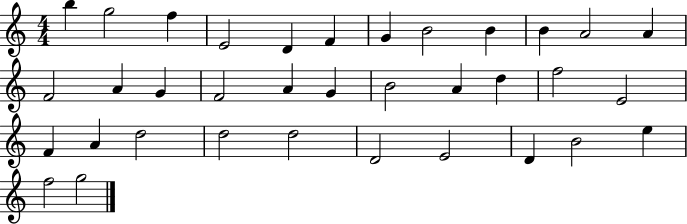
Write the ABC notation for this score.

X:1
T:
M:4/4
L:1/8
K:C
b2 g4 f2 | E4 D2 F2 | G2 B4 B2 | B2 A4 A2 |
F4 A2 G2 | F4 A2 G2 | B4 A2 d2 | f4 E4 |
F2 A2 d4 | d4 d4 | D4 E4 | D2 B4 e2 |
f4 g4 |]